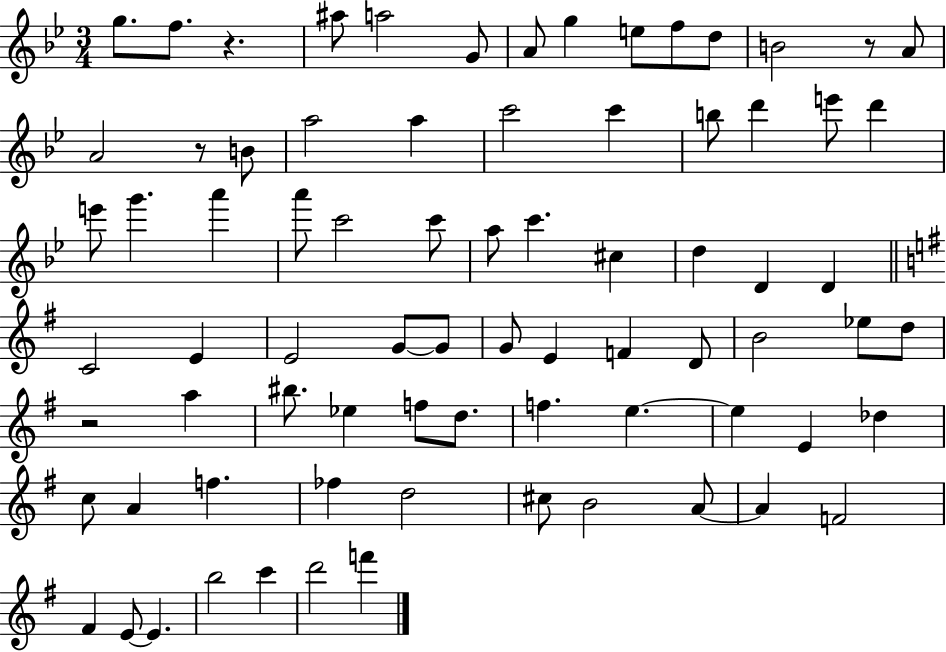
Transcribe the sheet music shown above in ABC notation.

X:1
T:
M:3/4
L:1/8
K:Bb
g3/2 f3/2 z3 | ^a =a4 G | A g2 =e f d | =B4 z A |
A4 z =B | a4 a2 | c'4 c'2 | =b d'2 =e' d'2 |
=e' g'3 a'2 | a' c'4 c' | a c'3 ^c2 | d2 D2 D2 ||
K:G
C4 E2 | E4 G- G | G E2 =F2 D | B4 _e d |
z4 a2 | ^b3/2 _e2 =f d3/2 | =f3 e3- | e2 E2 _d2 |
c A2 =f3 | _f2 d4 | ^c B4 A- | A2 =F4 |
F2 E- E3 | b4 c'2 | d'4 =f'2 |]